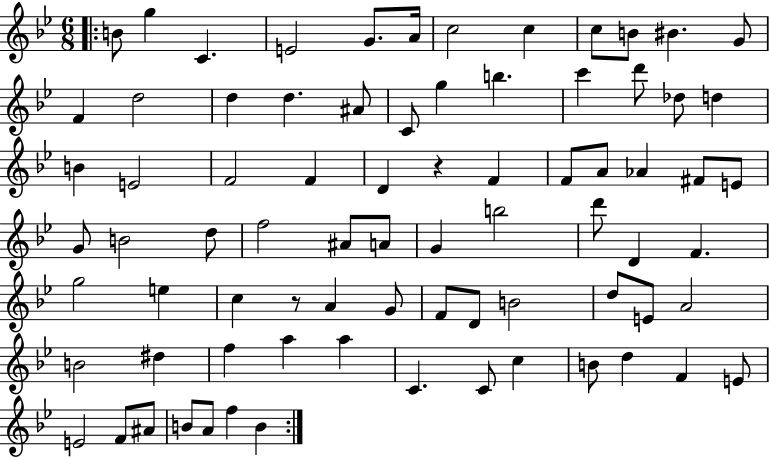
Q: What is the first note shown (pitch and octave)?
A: B4